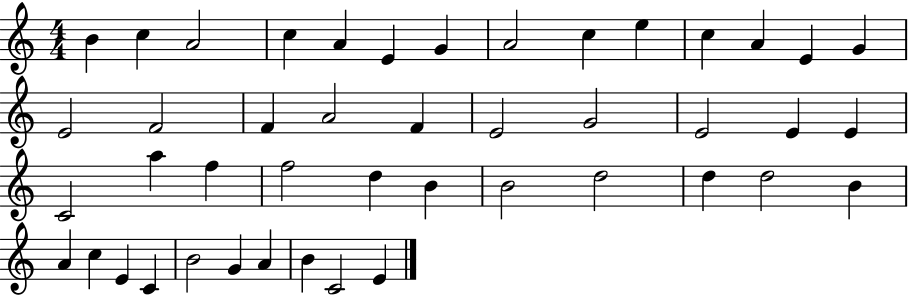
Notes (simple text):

B4/q C5/q A4/h C5/q A4/q E4/q G4/q A4/h C5/q E5/q C5/q A4/q E4/q G4/q E4/h F4/h F4/q A4/h F4/q E4/h G4/h E4/h E4/q E4/q C4/h A5/q F5/q F5/h D5/q B4/q B4/h D5/h D5/q D5/h B4/q A4/q C5/q E4/q C4/q B4/h G4/q A4/q B4/q C4/h E4/q